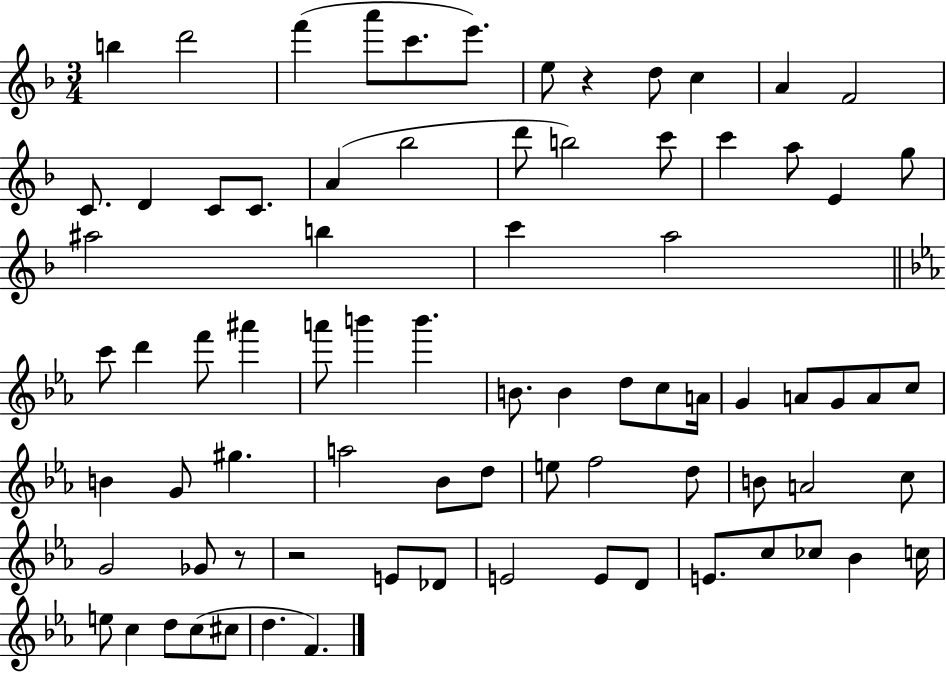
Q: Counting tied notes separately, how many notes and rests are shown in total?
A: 79